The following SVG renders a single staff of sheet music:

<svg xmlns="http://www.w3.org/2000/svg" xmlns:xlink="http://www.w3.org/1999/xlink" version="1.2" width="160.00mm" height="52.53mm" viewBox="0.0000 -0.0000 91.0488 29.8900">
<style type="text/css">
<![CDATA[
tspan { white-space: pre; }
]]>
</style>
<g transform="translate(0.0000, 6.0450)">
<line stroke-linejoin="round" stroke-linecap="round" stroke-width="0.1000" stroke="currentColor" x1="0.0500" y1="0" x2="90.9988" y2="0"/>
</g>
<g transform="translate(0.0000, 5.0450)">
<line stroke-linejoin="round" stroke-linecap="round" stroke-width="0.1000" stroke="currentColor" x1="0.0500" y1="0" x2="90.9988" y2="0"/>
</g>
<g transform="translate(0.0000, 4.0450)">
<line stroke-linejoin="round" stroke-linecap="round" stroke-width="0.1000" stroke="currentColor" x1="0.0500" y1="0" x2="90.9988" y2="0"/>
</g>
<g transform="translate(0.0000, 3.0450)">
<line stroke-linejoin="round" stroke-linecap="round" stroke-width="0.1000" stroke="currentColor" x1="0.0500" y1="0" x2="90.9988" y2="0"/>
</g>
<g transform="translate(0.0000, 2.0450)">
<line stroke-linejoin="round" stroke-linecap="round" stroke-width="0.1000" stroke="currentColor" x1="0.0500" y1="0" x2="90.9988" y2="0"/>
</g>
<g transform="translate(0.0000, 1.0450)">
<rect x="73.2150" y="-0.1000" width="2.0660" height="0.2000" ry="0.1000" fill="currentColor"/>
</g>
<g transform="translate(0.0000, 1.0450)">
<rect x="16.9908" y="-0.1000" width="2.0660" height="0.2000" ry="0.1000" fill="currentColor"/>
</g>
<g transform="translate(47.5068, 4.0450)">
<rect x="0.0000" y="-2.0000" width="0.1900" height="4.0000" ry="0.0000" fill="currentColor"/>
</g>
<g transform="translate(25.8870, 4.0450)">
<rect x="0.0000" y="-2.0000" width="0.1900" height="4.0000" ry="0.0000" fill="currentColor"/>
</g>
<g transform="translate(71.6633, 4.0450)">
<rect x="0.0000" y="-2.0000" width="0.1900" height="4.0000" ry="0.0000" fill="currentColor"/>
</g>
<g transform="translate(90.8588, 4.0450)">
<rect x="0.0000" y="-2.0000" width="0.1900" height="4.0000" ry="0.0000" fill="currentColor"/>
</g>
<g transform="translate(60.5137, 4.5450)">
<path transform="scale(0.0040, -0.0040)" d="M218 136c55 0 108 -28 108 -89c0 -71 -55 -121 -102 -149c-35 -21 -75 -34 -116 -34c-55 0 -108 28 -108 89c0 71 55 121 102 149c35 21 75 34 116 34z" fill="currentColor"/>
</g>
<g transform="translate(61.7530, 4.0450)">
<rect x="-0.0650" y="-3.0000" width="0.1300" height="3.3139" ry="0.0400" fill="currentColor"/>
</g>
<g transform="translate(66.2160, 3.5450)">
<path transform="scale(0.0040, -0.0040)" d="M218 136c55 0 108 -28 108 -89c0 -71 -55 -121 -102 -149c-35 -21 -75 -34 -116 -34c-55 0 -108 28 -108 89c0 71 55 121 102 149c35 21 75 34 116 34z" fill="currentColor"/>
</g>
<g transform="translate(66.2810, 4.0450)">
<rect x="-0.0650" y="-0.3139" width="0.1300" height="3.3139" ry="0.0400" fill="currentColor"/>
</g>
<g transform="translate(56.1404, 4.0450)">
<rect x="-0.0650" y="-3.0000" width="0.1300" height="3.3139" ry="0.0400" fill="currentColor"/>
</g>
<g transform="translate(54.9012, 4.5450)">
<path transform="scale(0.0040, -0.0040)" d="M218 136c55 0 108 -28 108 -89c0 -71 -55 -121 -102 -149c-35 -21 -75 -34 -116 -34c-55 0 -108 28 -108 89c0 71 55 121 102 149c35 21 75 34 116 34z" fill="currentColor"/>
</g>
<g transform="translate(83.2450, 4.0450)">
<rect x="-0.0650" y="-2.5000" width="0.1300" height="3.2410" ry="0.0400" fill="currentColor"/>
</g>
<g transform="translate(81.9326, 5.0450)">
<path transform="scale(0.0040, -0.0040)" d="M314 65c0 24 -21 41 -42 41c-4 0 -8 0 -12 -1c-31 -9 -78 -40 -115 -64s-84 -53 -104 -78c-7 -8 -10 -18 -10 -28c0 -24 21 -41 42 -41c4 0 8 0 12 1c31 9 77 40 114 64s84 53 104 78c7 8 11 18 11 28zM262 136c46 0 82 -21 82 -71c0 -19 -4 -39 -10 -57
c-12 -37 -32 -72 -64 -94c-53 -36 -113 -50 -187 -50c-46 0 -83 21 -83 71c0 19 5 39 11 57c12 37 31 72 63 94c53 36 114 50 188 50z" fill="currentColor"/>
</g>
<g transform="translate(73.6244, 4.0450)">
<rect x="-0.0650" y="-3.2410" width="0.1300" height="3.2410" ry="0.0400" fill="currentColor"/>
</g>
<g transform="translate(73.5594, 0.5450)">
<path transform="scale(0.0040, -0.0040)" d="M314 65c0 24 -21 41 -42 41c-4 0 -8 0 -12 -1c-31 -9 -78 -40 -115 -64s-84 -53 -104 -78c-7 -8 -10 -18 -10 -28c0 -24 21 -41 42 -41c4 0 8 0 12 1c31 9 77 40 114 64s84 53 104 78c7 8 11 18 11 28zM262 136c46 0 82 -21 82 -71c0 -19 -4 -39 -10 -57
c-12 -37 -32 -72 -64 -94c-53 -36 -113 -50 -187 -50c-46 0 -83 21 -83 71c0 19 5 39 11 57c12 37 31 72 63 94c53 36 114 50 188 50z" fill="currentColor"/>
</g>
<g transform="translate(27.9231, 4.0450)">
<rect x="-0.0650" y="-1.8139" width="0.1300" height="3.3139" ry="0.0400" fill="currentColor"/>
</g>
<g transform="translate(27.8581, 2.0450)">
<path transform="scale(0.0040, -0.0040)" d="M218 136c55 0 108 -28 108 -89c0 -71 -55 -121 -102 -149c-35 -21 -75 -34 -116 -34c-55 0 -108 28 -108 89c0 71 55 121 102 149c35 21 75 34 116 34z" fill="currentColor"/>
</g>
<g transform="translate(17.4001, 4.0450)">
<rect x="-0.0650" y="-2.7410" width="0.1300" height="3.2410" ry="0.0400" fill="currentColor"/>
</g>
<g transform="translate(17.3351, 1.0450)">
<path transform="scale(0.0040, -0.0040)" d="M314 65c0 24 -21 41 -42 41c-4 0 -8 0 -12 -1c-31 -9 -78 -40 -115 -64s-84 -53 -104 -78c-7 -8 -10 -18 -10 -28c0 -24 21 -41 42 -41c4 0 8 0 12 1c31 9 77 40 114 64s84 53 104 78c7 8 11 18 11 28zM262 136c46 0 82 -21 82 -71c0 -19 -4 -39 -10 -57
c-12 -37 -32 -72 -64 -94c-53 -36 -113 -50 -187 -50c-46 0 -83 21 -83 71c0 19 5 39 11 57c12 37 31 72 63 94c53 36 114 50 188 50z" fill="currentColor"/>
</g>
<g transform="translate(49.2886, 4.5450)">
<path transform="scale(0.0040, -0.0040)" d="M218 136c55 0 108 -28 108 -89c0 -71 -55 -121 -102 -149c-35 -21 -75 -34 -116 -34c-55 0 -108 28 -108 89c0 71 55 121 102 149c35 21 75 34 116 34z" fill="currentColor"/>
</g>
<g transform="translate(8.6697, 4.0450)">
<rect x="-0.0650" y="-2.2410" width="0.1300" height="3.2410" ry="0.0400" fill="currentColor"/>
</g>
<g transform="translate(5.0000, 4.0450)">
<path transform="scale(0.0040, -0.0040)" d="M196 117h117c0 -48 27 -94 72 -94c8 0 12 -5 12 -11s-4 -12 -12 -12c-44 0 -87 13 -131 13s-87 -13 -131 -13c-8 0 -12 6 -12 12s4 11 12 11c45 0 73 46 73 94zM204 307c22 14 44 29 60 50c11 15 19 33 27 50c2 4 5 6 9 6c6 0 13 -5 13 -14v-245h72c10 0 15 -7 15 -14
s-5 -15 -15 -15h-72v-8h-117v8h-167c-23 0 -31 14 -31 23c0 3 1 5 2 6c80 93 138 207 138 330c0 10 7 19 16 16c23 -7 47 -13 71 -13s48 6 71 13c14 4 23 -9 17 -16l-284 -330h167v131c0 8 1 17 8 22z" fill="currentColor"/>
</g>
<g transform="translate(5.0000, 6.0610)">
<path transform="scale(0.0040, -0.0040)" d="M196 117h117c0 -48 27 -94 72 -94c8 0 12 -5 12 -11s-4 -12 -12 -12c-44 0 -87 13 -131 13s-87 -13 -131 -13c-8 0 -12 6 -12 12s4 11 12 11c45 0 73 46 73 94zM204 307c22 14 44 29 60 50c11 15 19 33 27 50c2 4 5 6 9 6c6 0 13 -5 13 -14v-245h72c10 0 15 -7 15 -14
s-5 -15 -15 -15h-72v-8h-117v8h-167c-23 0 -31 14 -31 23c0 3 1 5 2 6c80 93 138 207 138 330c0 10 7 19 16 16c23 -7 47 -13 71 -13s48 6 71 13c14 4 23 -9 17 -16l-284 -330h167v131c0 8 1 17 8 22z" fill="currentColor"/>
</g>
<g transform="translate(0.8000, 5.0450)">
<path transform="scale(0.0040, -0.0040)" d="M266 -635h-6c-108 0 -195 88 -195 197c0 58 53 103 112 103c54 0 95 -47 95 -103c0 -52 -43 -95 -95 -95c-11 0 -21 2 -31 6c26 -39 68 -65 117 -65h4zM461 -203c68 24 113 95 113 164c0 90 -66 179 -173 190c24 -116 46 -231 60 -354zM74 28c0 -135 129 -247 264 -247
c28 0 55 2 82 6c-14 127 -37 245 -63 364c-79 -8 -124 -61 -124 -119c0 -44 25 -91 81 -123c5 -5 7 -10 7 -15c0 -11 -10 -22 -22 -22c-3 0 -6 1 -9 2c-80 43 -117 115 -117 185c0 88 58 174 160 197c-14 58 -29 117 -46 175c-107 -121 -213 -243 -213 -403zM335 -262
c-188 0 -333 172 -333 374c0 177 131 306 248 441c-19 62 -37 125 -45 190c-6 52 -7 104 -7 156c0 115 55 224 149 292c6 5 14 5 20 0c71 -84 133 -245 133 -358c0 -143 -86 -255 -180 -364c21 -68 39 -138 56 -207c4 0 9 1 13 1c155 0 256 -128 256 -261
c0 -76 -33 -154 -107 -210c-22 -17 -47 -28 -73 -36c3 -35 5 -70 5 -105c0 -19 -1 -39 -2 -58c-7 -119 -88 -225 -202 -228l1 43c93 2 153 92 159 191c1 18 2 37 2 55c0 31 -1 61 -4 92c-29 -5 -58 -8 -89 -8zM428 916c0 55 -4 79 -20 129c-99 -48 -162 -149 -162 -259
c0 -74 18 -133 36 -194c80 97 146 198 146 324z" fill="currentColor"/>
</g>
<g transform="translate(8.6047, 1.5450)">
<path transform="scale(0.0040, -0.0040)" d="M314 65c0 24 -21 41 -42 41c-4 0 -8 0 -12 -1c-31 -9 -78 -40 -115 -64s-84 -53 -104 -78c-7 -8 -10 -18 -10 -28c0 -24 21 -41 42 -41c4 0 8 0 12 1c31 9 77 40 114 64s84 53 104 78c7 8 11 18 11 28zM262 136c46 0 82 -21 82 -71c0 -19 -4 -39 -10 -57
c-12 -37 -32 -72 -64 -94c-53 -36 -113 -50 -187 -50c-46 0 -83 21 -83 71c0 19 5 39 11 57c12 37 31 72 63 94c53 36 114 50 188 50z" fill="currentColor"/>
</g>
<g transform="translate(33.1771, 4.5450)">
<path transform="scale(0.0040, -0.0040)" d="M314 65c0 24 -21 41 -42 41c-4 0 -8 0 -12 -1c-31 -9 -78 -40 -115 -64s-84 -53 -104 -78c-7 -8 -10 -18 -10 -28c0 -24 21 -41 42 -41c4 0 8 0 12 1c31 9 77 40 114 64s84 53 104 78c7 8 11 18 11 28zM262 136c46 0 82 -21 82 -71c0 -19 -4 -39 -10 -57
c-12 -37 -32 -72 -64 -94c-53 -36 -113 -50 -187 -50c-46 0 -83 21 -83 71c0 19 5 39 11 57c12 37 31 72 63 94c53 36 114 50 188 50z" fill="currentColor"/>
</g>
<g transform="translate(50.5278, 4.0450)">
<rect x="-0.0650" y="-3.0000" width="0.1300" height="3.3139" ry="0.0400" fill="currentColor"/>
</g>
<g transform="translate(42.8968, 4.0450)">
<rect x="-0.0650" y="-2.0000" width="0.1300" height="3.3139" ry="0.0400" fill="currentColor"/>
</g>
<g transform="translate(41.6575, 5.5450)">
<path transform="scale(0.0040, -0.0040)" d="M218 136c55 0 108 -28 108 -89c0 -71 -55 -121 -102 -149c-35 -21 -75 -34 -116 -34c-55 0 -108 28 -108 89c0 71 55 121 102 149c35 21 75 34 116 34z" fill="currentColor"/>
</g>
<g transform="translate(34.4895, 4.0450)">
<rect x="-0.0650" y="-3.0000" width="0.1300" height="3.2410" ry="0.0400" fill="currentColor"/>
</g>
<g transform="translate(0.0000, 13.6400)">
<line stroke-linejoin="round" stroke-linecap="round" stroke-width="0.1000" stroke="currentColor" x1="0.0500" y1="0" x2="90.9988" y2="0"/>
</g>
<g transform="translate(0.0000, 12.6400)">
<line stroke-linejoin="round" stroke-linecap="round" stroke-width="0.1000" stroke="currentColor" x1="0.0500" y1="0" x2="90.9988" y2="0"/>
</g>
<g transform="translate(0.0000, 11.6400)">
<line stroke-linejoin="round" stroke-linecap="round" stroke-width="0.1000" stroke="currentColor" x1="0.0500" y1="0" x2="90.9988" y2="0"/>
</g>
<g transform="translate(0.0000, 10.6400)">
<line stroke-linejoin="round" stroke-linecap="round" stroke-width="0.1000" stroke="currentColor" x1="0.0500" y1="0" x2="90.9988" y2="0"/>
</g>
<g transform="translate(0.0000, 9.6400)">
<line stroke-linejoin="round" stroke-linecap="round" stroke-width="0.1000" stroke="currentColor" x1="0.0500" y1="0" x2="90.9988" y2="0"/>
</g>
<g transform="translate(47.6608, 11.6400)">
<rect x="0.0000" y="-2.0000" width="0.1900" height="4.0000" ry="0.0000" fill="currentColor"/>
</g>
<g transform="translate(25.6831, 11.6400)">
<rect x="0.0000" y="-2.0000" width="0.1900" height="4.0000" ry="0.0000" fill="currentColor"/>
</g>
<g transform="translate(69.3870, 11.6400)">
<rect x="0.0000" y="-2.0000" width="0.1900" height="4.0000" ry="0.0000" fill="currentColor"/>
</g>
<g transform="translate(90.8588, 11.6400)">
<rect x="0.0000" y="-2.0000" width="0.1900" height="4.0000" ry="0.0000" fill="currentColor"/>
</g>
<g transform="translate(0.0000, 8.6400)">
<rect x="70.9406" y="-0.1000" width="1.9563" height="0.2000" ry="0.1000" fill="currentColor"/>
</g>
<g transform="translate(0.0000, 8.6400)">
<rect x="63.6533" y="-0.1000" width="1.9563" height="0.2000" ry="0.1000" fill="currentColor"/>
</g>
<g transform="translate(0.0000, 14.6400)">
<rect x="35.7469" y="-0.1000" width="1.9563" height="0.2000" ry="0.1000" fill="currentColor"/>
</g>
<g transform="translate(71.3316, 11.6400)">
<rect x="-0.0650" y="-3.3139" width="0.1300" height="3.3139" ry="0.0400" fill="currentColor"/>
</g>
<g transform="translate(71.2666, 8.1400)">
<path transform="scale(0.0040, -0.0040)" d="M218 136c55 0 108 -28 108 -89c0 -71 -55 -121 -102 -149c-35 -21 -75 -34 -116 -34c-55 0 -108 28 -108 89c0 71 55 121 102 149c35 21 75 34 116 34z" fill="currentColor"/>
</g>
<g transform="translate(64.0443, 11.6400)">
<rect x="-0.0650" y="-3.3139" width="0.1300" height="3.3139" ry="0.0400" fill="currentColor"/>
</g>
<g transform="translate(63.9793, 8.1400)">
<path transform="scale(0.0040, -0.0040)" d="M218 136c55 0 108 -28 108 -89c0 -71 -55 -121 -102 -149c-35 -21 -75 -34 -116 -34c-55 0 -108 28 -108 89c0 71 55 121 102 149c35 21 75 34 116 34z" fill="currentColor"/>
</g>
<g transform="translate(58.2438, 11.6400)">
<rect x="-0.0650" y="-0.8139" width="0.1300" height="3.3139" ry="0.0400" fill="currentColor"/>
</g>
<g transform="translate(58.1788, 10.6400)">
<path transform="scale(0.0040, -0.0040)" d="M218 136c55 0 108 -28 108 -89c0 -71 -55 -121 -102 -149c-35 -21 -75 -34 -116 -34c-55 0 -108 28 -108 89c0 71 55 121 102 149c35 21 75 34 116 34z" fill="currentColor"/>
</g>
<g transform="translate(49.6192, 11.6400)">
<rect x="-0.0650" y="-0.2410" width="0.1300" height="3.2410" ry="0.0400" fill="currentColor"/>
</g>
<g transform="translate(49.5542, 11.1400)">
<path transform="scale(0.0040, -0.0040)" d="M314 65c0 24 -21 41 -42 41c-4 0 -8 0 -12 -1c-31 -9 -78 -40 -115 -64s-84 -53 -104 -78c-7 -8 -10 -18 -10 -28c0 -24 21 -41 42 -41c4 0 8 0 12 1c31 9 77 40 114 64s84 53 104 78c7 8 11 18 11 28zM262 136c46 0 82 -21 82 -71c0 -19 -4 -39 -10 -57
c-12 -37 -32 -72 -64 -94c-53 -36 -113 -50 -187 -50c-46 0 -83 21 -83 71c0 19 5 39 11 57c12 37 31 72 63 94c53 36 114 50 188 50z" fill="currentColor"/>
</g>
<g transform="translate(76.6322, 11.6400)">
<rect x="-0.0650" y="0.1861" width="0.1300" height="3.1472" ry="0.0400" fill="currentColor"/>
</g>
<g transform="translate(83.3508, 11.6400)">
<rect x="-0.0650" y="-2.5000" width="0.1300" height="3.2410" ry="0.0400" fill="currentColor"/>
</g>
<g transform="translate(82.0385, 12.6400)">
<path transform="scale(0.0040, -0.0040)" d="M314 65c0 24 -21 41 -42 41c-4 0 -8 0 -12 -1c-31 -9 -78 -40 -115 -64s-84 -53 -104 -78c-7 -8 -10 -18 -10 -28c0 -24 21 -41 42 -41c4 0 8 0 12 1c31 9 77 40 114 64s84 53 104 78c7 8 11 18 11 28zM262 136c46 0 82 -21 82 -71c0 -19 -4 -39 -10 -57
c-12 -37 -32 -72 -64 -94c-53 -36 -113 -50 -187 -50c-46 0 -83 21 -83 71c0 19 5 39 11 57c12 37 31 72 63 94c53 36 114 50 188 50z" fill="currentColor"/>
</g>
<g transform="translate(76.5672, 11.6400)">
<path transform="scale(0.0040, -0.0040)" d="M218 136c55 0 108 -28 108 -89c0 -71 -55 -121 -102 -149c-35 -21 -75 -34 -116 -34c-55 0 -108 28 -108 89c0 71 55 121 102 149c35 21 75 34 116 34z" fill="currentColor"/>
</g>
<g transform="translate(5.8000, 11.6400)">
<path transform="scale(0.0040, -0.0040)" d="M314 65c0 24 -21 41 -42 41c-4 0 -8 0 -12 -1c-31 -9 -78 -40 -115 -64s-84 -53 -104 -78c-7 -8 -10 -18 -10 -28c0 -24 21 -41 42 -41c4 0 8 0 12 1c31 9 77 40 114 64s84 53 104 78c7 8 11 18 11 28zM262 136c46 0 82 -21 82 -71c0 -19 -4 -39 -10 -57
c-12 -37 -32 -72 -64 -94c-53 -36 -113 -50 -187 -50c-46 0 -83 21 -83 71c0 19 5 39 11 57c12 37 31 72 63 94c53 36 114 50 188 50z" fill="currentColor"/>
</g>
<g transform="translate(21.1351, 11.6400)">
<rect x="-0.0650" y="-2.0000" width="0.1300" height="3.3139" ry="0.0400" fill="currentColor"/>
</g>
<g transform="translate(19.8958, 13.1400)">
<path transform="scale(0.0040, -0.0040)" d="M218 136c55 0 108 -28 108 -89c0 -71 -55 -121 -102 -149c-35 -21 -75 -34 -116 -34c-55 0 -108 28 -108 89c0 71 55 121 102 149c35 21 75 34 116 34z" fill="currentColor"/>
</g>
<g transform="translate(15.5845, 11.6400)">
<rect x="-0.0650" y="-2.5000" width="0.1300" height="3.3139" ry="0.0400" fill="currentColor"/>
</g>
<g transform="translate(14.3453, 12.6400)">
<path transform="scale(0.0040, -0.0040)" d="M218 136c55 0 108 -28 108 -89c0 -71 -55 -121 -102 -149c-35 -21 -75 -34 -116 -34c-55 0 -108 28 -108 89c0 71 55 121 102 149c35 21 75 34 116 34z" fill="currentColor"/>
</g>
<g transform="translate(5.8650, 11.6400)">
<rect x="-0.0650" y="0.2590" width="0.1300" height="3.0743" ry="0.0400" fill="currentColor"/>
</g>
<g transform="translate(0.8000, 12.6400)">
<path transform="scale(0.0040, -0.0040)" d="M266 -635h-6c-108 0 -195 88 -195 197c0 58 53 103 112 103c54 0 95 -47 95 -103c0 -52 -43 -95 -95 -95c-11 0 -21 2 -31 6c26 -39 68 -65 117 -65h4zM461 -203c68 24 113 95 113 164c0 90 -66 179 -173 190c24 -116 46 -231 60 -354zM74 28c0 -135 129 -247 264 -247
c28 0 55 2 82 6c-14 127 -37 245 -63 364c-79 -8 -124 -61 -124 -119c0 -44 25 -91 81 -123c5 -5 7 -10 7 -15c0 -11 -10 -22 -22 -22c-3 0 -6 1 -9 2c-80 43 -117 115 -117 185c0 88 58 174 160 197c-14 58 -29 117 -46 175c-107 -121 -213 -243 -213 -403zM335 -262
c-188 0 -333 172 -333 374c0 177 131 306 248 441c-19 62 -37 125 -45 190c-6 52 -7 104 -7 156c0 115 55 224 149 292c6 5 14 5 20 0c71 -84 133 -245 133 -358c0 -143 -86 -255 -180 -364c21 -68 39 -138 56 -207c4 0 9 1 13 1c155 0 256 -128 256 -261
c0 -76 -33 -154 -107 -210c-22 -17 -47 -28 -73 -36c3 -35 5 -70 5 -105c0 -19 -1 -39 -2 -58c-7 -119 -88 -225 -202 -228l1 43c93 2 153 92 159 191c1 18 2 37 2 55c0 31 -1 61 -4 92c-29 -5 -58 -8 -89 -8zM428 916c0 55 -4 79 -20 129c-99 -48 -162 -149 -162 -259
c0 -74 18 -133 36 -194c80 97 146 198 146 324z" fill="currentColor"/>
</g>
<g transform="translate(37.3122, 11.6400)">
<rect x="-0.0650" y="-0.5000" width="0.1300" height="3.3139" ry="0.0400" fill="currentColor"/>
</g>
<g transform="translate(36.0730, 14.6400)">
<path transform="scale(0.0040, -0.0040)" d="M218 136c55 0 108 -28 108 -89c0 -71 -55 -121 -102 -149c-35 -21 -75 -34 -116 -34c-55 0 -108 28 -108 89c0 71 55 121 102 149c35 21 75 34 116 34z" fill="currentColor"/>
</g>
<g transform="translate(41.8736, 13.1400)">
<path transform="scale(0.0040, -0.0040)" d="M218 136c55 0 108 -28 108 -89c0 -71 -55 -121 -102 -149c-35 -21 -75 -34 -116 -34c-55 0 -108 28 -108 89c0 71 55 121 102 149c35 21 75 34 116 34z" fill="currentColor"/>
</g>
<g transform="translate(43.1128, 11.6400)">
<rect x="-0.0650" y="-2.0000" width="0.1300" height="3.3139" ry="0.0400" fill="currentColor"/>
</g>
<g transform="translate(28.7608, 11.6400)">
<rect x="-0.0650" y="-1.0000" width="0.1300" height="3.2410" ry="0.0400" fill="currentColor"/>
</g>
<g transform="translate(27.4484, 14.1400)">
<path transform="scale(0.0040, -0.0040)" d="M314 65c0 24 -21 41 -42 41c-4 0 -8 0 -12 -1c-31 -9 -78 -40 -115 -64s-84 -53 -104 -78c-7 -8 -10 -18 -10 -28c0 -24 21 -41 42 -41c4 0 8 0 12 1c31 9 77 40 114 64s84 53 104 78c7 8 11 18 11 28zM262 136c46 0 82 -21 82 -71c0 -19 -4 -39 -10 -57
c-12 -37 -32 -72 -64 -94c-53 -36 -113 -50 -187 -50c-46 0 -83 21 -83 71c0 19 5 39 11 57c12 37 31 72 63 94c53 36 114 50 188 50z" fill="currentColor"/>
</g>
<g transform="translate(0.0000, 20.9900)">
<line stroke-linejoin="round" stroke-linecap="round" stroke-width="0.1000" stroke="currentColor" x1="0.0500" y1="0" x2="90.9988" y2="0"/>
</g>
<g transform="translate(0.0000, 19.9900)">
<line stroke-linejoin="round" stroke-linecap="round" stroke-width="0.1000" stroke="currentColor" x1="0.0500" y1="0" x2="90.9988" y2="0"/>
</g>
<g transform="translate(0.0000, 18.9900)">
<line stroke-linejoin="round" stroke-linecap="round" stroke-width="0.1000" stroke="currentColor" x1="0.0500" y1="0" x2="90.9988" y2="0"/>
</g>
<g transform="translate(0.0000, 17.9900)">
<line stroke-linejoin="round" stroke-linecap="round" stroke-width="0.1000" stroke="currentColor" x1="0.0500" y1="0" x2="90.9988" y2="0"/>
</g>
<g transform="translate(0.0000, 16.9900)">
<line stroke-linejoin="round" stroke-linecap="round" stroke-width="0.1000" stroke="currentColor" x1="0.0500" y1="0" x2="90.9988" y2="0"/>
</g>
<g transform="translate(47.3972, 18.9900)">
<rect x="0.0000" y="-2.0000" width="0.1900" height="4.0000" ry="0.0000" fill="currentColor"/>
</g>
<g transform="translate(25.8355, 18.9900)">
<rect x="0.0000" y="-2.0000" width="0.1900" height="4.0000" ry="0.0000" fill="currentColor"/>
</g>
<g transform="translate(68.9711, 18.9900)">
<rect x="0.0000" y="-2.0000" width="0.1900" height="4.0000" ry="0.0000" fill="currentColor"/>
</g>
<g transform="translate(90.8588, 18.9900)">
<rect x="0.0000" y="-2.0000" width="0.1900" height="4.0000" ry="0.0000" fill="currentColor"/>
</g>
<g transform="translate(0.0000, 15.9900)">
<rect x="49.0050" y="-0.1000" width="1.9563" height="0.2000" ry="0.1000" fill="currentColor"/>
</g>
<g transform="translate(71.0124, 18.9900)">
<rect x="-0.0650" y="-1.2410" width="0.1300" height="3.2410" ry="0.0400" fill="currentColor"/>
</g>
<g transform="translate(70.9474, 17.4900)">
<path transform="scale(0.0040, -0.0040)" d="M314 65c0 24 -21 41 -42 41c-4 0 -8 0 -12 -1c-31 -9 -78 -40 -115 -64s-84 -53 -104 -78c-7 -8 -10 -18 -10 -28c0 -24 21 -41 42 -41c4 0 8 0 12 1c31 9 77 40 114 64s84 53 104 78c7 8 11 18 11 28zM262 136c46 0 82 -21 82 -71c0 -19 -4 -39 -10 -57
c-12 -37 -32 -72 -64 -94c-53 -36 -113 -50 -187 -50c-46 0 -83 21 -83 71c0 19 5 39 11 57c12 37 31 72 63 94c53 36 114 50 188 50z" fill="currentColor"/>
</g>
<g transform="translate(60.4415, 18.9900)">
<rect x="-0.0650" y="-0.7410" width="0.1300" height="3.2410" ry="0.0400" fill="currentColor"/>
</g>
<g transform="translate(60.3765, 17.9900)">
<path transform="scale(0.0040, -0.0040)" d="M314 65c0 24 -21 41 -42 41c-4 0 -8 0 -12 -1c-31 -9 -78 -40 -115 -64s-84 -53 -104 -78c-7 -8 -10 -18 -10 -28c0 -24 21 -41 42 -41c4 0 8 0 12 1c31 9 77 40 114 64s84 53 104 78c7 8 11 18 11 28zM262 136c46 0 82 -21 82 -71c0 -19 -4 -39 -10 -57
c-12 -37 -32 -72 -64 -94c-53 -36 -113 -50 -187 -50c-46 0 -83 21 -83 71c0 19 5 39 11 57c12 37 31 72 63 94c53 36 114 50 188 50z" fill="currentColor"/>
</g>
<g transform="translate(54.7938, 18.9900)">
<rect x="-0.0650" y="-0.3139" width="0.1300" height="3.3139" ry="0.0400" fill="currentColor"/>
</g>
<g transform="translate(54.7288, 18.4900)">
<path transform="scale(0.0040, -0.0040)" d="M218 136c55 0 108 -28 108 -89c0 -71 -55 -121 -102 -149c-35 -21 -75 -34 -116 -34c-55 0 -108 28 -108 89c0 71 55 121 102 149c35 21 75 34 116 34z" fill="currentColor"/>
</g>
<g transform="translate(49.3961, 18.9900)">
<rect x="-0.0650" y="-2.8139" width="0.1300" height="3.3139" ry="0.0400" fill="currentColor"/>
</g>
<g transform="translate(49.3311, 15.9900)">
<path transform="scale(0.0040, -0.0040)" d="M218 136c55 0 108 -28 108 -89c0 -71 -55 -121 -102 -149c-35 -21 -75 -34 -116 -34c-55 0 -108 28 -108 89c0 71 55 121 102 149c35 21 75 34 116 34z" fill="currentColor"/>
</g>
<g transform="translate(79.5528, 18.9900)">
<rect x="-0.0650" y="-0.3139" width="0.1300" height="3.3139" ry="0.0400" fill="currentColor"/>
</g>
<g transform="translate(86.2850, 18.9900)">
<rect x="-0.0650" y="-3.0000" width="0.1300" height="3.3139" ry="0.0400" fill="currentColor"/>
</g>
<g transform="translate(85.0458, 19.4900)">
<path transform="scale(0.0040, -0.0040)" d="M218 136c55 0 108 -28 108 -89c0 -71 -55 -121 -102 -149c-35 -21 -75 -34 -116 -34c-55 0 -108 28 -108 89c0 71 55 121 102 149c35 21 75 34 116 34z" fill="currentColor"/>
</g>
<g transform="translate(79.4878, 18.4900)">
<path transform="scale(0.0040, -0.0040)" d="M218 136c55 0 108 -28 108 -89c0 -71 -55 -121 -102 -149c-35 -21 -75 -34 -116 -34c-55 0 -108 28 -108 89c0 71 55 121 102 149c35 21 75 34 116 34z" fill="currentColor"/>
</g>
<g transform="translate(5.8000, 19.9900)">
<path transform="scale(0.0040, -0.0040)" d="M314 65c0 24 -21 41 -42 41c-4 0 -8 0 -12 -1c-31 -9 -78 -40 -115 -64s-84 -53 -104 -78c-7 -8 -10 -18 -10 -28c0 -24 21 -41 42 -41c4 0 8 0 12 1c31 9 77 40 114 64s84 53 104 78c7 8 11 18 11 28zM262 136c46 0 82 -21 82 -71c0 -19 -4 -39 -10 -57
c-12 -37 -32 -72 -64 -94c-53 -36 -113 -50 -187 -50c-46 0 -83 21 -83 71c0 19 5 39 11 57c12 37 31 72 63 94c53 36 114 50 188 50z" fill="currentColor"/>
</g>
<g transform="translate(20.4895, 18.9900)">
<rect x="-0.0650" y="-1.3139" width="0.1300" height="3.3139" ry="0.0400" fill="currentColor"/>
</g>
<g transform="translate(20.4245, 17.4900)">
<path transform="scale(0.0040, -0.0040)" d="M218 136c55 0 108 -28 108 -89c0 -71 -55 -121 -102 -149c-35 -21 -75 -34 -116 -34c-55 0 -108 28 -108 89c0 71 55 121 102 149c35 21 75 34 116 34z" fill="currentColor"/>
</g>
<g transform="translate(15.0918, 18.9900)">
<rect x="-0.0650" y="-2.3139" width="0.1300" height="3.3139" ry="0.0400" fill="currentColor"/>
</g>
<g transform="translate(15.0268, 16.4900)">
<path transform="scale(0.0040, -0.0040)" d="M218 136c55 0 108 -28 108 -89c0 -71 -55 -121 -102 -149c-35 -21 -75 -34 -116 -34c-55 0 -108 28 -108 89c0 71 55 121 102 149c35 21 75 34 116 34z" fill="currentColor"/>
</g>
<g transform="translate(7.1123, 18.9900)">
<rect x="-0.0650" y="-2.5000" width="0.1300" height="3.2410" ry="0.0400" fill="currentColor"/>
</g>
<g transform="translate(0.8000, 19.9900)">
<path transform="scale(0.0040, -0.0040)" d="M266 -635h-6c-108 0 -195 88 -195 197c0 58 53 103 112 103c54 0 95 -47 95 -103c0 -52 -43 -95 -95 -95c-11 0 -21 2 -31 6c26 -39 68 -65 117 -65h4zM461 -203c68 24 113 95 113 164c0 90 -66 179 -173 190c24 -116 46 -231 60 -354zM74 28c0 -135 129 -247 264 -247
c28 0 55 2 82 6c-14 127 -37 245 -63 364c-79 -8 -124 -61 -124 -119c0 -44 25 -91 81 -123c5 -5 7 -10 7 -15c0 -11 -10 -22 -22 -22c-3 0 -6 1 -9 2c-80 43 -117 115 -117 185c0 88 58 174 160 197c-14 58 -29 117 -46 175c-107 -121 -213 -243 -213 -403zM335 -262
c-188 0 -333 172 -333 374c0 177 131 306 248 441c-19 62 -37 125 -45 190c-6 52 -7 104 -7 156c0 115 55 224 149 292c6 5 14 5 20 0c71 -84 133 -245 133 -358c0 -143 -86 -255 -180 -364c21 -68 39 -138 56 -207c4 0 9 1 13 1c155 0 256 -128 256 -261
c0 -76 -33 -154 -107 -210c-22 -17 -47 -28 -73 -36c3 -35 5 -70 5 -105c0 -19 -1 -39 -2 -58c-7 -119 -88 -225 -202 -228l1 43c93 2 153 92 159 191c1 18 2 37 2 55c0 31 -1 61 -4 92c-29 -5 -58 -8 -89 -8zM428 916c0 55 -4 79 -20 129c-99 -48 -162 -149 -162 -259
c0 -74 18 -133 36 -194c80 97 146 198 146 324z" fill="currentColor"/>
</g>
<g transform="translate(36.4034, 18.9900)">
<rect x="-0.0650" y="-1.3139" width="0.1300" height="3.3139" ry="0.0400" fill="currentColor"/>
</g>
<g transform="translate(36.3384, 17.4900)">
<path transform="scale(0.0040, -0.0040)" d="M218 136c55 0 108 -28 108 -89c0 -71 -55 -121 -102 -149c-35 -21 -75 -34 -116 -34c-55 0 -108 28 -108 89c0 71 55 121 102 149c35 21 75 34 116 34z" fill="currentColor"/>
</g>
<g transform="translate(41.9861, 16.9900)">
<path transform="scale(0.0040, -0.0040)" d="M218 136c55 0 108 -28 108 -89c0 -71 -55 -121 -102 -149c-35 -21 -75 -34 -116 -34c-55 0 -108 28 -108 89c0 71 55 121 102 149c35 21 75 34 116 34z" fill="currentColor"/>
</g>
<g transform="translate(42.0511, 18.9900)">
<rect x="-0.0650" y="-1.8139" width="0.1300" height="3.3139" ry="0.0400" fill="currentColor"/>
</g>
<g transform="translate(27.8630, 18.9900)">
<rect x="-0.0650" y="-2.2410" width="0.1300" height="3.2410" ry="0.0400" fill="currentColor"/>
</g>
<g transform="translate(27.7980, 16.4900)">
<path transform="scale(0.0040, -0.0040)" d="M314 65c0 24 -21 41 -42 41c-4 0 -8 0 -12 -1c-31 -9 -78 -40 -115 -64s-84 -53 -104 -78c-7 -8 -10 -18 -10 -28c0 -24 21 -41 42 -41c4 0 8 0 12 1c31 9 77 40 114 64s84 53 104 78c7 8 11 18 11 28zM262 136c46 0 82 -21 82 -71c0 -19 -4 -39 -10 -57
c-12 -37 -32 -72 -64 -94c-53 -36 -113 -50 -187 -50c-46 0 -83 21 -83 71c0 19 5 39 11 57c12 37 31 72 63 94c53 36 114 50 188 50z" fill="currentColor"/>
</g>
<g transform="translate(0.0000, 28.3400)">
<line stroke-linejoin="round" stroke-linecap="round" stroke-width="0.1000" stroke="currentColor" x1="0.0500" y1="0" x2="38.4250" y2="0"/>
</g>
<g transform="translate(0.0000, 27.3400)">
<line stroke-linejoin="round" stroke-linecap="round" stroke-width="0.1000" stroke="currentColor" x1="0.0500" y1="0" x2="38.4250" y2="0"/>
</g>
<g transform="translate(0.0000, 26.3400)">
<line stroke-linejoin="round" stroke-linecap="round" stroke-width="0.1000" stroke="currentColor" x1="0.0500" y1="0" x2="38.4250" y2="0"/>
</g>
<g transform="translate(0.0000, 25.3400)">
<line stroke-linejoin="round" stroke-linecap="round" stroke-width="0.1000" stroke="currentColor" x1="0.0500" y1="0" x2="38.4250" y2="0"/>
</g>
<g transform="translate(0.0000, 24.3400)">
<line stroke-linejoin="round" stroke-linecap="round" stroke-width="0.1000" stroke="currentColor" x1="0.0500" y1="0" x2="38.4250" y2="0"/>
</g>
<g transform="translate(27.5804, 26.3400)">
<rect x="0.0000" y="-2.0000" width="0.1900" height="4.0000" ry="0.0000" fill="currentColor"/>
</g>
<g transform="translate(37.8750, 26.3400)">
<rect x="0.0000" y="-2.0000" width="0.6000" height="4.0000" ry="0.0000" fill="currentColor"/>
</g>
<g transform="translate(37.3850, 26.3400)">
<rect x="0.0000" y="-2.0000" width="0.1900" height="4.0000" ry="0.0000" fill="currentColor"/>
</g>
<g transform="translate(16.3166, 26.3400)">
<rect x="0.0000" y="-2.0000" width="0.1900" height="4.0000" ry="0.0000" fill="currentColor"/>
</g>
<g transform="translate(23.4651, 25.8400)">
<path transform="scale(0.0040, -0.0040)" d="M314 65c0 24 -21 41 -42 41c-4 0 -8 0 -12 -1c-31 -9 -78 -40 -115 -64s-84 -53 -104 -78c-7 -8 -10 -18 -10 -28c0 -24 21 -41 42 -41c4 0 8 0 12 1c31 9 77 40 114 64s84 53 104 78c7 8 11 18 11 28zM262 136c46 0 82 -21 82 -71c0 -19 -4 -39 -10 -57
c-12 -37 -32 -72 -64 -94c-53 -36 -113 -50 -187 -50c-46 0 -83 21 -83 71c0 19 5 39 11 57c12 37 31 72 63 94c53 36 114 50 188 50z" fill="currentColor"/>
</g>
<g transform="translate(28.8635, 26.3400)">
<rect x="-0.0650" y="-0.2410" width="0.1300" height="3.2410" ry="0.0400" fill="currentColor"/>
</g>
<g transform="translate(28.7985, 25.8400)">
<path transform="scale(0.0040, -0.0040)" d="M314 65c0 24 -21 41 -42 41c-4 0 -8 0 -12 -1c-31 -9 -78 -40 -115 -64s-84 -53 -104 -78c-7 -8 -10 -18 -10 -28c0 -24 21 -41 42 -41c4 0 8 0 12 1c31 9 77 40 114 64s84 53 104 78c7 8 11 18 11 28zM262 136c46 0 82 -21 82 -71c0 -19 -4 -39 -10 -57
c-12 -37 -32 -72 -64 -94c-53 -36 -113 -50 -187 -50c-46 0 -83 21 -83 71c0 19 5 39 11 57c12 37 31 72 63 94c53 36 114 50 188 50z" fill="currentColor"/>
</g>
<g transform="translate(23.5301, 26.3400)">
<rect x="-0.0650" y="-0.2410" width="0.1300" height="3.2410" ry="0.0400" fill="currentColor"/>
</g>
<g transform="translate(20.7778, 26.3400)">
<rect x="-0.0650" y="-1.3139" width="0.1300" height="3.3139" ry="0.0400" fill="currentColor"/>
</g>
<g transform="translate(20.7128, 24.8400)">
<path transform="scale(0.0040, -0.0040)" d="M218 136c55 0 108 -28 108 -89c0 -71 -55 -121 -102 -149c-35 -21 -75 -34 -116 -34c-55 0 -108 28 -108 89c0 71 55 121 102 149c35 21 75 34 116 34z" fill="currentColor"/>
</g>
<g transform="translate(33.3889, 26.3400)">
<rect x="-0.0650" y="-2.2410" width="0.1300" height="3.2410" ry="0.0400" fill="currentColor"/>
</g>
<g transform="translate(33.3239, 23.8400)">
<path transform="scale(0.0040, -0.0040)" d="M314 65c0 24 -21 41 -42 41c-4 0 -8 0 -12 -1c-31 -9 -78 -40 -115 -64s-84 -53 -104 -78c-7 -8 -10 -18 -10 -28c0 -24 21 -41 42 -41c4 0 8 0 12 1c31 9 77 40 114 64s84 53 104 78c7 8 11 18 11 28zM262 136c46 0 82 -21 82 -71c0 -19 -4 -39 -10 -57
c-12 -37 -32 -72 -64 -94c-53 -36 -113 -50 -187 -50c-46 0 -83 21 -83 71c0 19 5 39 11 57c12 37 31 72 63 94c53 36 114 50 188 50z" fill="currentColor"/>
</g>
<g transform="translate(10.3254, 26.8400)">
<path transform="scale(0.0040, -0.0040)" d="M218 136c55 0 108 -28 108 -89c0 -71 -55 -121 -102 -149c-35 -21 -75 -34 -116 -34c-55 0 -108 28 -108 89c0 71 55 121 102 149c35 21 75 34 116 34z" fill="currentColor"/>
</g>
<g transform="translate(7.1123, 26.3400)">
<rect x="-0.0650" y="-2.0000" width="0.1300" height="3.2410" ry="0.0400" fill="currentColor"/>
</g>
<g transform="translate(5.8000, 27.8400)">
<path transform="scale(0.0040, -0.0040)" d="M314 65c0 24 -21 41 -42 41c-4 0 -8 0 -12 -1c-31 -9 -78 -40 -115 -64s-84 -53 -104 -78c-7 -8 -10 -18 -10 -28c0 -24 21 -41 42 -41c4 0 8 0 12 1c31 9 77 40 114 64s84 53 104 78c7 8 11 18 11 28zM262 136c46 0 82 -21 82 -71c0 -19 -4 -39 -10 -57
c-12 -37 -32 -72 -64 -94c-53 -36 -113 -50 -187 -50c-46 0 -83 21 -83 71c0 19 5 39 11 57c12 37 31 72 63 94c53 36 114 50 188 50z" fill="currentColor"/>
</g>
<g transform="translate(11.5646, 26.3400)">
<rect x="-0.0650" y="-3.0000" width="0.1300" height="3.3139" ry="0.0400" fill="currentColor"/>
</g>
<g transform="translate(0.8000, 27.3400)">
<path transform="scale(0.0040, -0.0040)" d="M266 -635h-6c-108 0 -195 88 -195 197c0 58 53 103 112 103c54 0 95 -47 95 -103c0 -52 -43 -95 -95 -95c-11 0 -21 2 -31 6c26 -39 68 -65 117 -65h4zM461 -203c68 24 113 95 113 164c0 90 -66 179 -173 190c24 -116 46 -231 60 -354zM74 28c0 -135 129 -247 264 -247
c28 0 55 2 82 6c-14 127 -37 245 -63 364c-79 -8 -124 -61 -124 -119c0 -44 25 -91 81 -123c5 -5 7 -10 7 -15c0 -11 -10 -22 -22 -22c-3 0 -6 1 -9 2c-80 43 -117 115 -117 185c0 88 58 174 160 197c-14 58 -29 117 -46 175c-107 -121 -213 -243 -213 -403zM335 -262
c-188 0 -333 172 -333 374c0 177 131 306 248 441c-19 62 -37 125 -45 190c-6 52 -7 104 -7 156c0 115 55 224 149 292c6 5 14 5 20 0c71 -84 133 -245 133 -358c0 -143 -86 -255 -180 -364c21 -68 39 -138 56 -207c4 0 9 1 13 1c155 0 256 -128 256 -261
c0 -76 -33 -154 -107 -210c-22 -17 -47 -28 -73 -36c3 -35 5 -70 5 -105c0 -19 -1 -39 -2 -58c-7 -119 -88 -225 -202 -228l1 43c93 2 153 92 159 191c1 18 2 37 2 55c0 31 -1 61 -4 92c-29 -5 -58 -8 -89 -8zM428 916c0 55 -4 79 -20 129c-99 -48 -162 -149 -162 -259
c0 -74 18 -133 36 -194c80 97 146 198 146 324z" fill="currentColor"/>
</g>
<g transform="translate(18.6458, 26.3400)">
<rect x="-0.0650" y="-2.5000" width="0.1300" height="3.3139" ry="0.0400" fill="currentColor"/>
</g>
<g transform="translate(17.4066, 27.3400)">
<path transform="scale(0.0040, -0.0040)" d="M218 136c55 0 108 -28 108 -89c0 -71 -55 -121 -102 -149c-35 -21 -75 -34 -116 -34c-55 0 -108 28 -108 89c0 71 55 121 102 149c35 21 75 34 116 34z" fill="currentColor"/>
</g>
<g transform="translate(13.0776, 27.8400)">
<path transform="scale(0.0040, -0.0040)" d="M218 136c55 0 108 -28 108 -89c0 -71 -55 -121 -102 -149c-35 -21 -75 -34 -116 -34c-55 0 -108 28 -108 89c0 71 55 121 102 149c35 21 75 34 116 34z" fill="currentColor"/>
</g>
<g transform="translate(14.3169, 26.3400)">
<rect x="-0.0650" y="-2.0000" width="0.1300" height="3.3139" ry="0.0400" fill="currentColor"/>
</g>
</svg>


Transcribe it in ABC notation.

X:1
T:
M:4/4
L:1/8
K:C
g4 a4 | f2 A4 F2 | A2 A2 A2 c2 | b4 G4 |
B4 G2 F2 | D4 C2 F2 | c4 d2 b2 | b2 B2 G4 |
G4 g2 e2 | g4 e2 f2 | a2 c2 d4 | e4 c2 A2 |
F4 A2 F2 | G2 e2 c4 | c4 g4 |]